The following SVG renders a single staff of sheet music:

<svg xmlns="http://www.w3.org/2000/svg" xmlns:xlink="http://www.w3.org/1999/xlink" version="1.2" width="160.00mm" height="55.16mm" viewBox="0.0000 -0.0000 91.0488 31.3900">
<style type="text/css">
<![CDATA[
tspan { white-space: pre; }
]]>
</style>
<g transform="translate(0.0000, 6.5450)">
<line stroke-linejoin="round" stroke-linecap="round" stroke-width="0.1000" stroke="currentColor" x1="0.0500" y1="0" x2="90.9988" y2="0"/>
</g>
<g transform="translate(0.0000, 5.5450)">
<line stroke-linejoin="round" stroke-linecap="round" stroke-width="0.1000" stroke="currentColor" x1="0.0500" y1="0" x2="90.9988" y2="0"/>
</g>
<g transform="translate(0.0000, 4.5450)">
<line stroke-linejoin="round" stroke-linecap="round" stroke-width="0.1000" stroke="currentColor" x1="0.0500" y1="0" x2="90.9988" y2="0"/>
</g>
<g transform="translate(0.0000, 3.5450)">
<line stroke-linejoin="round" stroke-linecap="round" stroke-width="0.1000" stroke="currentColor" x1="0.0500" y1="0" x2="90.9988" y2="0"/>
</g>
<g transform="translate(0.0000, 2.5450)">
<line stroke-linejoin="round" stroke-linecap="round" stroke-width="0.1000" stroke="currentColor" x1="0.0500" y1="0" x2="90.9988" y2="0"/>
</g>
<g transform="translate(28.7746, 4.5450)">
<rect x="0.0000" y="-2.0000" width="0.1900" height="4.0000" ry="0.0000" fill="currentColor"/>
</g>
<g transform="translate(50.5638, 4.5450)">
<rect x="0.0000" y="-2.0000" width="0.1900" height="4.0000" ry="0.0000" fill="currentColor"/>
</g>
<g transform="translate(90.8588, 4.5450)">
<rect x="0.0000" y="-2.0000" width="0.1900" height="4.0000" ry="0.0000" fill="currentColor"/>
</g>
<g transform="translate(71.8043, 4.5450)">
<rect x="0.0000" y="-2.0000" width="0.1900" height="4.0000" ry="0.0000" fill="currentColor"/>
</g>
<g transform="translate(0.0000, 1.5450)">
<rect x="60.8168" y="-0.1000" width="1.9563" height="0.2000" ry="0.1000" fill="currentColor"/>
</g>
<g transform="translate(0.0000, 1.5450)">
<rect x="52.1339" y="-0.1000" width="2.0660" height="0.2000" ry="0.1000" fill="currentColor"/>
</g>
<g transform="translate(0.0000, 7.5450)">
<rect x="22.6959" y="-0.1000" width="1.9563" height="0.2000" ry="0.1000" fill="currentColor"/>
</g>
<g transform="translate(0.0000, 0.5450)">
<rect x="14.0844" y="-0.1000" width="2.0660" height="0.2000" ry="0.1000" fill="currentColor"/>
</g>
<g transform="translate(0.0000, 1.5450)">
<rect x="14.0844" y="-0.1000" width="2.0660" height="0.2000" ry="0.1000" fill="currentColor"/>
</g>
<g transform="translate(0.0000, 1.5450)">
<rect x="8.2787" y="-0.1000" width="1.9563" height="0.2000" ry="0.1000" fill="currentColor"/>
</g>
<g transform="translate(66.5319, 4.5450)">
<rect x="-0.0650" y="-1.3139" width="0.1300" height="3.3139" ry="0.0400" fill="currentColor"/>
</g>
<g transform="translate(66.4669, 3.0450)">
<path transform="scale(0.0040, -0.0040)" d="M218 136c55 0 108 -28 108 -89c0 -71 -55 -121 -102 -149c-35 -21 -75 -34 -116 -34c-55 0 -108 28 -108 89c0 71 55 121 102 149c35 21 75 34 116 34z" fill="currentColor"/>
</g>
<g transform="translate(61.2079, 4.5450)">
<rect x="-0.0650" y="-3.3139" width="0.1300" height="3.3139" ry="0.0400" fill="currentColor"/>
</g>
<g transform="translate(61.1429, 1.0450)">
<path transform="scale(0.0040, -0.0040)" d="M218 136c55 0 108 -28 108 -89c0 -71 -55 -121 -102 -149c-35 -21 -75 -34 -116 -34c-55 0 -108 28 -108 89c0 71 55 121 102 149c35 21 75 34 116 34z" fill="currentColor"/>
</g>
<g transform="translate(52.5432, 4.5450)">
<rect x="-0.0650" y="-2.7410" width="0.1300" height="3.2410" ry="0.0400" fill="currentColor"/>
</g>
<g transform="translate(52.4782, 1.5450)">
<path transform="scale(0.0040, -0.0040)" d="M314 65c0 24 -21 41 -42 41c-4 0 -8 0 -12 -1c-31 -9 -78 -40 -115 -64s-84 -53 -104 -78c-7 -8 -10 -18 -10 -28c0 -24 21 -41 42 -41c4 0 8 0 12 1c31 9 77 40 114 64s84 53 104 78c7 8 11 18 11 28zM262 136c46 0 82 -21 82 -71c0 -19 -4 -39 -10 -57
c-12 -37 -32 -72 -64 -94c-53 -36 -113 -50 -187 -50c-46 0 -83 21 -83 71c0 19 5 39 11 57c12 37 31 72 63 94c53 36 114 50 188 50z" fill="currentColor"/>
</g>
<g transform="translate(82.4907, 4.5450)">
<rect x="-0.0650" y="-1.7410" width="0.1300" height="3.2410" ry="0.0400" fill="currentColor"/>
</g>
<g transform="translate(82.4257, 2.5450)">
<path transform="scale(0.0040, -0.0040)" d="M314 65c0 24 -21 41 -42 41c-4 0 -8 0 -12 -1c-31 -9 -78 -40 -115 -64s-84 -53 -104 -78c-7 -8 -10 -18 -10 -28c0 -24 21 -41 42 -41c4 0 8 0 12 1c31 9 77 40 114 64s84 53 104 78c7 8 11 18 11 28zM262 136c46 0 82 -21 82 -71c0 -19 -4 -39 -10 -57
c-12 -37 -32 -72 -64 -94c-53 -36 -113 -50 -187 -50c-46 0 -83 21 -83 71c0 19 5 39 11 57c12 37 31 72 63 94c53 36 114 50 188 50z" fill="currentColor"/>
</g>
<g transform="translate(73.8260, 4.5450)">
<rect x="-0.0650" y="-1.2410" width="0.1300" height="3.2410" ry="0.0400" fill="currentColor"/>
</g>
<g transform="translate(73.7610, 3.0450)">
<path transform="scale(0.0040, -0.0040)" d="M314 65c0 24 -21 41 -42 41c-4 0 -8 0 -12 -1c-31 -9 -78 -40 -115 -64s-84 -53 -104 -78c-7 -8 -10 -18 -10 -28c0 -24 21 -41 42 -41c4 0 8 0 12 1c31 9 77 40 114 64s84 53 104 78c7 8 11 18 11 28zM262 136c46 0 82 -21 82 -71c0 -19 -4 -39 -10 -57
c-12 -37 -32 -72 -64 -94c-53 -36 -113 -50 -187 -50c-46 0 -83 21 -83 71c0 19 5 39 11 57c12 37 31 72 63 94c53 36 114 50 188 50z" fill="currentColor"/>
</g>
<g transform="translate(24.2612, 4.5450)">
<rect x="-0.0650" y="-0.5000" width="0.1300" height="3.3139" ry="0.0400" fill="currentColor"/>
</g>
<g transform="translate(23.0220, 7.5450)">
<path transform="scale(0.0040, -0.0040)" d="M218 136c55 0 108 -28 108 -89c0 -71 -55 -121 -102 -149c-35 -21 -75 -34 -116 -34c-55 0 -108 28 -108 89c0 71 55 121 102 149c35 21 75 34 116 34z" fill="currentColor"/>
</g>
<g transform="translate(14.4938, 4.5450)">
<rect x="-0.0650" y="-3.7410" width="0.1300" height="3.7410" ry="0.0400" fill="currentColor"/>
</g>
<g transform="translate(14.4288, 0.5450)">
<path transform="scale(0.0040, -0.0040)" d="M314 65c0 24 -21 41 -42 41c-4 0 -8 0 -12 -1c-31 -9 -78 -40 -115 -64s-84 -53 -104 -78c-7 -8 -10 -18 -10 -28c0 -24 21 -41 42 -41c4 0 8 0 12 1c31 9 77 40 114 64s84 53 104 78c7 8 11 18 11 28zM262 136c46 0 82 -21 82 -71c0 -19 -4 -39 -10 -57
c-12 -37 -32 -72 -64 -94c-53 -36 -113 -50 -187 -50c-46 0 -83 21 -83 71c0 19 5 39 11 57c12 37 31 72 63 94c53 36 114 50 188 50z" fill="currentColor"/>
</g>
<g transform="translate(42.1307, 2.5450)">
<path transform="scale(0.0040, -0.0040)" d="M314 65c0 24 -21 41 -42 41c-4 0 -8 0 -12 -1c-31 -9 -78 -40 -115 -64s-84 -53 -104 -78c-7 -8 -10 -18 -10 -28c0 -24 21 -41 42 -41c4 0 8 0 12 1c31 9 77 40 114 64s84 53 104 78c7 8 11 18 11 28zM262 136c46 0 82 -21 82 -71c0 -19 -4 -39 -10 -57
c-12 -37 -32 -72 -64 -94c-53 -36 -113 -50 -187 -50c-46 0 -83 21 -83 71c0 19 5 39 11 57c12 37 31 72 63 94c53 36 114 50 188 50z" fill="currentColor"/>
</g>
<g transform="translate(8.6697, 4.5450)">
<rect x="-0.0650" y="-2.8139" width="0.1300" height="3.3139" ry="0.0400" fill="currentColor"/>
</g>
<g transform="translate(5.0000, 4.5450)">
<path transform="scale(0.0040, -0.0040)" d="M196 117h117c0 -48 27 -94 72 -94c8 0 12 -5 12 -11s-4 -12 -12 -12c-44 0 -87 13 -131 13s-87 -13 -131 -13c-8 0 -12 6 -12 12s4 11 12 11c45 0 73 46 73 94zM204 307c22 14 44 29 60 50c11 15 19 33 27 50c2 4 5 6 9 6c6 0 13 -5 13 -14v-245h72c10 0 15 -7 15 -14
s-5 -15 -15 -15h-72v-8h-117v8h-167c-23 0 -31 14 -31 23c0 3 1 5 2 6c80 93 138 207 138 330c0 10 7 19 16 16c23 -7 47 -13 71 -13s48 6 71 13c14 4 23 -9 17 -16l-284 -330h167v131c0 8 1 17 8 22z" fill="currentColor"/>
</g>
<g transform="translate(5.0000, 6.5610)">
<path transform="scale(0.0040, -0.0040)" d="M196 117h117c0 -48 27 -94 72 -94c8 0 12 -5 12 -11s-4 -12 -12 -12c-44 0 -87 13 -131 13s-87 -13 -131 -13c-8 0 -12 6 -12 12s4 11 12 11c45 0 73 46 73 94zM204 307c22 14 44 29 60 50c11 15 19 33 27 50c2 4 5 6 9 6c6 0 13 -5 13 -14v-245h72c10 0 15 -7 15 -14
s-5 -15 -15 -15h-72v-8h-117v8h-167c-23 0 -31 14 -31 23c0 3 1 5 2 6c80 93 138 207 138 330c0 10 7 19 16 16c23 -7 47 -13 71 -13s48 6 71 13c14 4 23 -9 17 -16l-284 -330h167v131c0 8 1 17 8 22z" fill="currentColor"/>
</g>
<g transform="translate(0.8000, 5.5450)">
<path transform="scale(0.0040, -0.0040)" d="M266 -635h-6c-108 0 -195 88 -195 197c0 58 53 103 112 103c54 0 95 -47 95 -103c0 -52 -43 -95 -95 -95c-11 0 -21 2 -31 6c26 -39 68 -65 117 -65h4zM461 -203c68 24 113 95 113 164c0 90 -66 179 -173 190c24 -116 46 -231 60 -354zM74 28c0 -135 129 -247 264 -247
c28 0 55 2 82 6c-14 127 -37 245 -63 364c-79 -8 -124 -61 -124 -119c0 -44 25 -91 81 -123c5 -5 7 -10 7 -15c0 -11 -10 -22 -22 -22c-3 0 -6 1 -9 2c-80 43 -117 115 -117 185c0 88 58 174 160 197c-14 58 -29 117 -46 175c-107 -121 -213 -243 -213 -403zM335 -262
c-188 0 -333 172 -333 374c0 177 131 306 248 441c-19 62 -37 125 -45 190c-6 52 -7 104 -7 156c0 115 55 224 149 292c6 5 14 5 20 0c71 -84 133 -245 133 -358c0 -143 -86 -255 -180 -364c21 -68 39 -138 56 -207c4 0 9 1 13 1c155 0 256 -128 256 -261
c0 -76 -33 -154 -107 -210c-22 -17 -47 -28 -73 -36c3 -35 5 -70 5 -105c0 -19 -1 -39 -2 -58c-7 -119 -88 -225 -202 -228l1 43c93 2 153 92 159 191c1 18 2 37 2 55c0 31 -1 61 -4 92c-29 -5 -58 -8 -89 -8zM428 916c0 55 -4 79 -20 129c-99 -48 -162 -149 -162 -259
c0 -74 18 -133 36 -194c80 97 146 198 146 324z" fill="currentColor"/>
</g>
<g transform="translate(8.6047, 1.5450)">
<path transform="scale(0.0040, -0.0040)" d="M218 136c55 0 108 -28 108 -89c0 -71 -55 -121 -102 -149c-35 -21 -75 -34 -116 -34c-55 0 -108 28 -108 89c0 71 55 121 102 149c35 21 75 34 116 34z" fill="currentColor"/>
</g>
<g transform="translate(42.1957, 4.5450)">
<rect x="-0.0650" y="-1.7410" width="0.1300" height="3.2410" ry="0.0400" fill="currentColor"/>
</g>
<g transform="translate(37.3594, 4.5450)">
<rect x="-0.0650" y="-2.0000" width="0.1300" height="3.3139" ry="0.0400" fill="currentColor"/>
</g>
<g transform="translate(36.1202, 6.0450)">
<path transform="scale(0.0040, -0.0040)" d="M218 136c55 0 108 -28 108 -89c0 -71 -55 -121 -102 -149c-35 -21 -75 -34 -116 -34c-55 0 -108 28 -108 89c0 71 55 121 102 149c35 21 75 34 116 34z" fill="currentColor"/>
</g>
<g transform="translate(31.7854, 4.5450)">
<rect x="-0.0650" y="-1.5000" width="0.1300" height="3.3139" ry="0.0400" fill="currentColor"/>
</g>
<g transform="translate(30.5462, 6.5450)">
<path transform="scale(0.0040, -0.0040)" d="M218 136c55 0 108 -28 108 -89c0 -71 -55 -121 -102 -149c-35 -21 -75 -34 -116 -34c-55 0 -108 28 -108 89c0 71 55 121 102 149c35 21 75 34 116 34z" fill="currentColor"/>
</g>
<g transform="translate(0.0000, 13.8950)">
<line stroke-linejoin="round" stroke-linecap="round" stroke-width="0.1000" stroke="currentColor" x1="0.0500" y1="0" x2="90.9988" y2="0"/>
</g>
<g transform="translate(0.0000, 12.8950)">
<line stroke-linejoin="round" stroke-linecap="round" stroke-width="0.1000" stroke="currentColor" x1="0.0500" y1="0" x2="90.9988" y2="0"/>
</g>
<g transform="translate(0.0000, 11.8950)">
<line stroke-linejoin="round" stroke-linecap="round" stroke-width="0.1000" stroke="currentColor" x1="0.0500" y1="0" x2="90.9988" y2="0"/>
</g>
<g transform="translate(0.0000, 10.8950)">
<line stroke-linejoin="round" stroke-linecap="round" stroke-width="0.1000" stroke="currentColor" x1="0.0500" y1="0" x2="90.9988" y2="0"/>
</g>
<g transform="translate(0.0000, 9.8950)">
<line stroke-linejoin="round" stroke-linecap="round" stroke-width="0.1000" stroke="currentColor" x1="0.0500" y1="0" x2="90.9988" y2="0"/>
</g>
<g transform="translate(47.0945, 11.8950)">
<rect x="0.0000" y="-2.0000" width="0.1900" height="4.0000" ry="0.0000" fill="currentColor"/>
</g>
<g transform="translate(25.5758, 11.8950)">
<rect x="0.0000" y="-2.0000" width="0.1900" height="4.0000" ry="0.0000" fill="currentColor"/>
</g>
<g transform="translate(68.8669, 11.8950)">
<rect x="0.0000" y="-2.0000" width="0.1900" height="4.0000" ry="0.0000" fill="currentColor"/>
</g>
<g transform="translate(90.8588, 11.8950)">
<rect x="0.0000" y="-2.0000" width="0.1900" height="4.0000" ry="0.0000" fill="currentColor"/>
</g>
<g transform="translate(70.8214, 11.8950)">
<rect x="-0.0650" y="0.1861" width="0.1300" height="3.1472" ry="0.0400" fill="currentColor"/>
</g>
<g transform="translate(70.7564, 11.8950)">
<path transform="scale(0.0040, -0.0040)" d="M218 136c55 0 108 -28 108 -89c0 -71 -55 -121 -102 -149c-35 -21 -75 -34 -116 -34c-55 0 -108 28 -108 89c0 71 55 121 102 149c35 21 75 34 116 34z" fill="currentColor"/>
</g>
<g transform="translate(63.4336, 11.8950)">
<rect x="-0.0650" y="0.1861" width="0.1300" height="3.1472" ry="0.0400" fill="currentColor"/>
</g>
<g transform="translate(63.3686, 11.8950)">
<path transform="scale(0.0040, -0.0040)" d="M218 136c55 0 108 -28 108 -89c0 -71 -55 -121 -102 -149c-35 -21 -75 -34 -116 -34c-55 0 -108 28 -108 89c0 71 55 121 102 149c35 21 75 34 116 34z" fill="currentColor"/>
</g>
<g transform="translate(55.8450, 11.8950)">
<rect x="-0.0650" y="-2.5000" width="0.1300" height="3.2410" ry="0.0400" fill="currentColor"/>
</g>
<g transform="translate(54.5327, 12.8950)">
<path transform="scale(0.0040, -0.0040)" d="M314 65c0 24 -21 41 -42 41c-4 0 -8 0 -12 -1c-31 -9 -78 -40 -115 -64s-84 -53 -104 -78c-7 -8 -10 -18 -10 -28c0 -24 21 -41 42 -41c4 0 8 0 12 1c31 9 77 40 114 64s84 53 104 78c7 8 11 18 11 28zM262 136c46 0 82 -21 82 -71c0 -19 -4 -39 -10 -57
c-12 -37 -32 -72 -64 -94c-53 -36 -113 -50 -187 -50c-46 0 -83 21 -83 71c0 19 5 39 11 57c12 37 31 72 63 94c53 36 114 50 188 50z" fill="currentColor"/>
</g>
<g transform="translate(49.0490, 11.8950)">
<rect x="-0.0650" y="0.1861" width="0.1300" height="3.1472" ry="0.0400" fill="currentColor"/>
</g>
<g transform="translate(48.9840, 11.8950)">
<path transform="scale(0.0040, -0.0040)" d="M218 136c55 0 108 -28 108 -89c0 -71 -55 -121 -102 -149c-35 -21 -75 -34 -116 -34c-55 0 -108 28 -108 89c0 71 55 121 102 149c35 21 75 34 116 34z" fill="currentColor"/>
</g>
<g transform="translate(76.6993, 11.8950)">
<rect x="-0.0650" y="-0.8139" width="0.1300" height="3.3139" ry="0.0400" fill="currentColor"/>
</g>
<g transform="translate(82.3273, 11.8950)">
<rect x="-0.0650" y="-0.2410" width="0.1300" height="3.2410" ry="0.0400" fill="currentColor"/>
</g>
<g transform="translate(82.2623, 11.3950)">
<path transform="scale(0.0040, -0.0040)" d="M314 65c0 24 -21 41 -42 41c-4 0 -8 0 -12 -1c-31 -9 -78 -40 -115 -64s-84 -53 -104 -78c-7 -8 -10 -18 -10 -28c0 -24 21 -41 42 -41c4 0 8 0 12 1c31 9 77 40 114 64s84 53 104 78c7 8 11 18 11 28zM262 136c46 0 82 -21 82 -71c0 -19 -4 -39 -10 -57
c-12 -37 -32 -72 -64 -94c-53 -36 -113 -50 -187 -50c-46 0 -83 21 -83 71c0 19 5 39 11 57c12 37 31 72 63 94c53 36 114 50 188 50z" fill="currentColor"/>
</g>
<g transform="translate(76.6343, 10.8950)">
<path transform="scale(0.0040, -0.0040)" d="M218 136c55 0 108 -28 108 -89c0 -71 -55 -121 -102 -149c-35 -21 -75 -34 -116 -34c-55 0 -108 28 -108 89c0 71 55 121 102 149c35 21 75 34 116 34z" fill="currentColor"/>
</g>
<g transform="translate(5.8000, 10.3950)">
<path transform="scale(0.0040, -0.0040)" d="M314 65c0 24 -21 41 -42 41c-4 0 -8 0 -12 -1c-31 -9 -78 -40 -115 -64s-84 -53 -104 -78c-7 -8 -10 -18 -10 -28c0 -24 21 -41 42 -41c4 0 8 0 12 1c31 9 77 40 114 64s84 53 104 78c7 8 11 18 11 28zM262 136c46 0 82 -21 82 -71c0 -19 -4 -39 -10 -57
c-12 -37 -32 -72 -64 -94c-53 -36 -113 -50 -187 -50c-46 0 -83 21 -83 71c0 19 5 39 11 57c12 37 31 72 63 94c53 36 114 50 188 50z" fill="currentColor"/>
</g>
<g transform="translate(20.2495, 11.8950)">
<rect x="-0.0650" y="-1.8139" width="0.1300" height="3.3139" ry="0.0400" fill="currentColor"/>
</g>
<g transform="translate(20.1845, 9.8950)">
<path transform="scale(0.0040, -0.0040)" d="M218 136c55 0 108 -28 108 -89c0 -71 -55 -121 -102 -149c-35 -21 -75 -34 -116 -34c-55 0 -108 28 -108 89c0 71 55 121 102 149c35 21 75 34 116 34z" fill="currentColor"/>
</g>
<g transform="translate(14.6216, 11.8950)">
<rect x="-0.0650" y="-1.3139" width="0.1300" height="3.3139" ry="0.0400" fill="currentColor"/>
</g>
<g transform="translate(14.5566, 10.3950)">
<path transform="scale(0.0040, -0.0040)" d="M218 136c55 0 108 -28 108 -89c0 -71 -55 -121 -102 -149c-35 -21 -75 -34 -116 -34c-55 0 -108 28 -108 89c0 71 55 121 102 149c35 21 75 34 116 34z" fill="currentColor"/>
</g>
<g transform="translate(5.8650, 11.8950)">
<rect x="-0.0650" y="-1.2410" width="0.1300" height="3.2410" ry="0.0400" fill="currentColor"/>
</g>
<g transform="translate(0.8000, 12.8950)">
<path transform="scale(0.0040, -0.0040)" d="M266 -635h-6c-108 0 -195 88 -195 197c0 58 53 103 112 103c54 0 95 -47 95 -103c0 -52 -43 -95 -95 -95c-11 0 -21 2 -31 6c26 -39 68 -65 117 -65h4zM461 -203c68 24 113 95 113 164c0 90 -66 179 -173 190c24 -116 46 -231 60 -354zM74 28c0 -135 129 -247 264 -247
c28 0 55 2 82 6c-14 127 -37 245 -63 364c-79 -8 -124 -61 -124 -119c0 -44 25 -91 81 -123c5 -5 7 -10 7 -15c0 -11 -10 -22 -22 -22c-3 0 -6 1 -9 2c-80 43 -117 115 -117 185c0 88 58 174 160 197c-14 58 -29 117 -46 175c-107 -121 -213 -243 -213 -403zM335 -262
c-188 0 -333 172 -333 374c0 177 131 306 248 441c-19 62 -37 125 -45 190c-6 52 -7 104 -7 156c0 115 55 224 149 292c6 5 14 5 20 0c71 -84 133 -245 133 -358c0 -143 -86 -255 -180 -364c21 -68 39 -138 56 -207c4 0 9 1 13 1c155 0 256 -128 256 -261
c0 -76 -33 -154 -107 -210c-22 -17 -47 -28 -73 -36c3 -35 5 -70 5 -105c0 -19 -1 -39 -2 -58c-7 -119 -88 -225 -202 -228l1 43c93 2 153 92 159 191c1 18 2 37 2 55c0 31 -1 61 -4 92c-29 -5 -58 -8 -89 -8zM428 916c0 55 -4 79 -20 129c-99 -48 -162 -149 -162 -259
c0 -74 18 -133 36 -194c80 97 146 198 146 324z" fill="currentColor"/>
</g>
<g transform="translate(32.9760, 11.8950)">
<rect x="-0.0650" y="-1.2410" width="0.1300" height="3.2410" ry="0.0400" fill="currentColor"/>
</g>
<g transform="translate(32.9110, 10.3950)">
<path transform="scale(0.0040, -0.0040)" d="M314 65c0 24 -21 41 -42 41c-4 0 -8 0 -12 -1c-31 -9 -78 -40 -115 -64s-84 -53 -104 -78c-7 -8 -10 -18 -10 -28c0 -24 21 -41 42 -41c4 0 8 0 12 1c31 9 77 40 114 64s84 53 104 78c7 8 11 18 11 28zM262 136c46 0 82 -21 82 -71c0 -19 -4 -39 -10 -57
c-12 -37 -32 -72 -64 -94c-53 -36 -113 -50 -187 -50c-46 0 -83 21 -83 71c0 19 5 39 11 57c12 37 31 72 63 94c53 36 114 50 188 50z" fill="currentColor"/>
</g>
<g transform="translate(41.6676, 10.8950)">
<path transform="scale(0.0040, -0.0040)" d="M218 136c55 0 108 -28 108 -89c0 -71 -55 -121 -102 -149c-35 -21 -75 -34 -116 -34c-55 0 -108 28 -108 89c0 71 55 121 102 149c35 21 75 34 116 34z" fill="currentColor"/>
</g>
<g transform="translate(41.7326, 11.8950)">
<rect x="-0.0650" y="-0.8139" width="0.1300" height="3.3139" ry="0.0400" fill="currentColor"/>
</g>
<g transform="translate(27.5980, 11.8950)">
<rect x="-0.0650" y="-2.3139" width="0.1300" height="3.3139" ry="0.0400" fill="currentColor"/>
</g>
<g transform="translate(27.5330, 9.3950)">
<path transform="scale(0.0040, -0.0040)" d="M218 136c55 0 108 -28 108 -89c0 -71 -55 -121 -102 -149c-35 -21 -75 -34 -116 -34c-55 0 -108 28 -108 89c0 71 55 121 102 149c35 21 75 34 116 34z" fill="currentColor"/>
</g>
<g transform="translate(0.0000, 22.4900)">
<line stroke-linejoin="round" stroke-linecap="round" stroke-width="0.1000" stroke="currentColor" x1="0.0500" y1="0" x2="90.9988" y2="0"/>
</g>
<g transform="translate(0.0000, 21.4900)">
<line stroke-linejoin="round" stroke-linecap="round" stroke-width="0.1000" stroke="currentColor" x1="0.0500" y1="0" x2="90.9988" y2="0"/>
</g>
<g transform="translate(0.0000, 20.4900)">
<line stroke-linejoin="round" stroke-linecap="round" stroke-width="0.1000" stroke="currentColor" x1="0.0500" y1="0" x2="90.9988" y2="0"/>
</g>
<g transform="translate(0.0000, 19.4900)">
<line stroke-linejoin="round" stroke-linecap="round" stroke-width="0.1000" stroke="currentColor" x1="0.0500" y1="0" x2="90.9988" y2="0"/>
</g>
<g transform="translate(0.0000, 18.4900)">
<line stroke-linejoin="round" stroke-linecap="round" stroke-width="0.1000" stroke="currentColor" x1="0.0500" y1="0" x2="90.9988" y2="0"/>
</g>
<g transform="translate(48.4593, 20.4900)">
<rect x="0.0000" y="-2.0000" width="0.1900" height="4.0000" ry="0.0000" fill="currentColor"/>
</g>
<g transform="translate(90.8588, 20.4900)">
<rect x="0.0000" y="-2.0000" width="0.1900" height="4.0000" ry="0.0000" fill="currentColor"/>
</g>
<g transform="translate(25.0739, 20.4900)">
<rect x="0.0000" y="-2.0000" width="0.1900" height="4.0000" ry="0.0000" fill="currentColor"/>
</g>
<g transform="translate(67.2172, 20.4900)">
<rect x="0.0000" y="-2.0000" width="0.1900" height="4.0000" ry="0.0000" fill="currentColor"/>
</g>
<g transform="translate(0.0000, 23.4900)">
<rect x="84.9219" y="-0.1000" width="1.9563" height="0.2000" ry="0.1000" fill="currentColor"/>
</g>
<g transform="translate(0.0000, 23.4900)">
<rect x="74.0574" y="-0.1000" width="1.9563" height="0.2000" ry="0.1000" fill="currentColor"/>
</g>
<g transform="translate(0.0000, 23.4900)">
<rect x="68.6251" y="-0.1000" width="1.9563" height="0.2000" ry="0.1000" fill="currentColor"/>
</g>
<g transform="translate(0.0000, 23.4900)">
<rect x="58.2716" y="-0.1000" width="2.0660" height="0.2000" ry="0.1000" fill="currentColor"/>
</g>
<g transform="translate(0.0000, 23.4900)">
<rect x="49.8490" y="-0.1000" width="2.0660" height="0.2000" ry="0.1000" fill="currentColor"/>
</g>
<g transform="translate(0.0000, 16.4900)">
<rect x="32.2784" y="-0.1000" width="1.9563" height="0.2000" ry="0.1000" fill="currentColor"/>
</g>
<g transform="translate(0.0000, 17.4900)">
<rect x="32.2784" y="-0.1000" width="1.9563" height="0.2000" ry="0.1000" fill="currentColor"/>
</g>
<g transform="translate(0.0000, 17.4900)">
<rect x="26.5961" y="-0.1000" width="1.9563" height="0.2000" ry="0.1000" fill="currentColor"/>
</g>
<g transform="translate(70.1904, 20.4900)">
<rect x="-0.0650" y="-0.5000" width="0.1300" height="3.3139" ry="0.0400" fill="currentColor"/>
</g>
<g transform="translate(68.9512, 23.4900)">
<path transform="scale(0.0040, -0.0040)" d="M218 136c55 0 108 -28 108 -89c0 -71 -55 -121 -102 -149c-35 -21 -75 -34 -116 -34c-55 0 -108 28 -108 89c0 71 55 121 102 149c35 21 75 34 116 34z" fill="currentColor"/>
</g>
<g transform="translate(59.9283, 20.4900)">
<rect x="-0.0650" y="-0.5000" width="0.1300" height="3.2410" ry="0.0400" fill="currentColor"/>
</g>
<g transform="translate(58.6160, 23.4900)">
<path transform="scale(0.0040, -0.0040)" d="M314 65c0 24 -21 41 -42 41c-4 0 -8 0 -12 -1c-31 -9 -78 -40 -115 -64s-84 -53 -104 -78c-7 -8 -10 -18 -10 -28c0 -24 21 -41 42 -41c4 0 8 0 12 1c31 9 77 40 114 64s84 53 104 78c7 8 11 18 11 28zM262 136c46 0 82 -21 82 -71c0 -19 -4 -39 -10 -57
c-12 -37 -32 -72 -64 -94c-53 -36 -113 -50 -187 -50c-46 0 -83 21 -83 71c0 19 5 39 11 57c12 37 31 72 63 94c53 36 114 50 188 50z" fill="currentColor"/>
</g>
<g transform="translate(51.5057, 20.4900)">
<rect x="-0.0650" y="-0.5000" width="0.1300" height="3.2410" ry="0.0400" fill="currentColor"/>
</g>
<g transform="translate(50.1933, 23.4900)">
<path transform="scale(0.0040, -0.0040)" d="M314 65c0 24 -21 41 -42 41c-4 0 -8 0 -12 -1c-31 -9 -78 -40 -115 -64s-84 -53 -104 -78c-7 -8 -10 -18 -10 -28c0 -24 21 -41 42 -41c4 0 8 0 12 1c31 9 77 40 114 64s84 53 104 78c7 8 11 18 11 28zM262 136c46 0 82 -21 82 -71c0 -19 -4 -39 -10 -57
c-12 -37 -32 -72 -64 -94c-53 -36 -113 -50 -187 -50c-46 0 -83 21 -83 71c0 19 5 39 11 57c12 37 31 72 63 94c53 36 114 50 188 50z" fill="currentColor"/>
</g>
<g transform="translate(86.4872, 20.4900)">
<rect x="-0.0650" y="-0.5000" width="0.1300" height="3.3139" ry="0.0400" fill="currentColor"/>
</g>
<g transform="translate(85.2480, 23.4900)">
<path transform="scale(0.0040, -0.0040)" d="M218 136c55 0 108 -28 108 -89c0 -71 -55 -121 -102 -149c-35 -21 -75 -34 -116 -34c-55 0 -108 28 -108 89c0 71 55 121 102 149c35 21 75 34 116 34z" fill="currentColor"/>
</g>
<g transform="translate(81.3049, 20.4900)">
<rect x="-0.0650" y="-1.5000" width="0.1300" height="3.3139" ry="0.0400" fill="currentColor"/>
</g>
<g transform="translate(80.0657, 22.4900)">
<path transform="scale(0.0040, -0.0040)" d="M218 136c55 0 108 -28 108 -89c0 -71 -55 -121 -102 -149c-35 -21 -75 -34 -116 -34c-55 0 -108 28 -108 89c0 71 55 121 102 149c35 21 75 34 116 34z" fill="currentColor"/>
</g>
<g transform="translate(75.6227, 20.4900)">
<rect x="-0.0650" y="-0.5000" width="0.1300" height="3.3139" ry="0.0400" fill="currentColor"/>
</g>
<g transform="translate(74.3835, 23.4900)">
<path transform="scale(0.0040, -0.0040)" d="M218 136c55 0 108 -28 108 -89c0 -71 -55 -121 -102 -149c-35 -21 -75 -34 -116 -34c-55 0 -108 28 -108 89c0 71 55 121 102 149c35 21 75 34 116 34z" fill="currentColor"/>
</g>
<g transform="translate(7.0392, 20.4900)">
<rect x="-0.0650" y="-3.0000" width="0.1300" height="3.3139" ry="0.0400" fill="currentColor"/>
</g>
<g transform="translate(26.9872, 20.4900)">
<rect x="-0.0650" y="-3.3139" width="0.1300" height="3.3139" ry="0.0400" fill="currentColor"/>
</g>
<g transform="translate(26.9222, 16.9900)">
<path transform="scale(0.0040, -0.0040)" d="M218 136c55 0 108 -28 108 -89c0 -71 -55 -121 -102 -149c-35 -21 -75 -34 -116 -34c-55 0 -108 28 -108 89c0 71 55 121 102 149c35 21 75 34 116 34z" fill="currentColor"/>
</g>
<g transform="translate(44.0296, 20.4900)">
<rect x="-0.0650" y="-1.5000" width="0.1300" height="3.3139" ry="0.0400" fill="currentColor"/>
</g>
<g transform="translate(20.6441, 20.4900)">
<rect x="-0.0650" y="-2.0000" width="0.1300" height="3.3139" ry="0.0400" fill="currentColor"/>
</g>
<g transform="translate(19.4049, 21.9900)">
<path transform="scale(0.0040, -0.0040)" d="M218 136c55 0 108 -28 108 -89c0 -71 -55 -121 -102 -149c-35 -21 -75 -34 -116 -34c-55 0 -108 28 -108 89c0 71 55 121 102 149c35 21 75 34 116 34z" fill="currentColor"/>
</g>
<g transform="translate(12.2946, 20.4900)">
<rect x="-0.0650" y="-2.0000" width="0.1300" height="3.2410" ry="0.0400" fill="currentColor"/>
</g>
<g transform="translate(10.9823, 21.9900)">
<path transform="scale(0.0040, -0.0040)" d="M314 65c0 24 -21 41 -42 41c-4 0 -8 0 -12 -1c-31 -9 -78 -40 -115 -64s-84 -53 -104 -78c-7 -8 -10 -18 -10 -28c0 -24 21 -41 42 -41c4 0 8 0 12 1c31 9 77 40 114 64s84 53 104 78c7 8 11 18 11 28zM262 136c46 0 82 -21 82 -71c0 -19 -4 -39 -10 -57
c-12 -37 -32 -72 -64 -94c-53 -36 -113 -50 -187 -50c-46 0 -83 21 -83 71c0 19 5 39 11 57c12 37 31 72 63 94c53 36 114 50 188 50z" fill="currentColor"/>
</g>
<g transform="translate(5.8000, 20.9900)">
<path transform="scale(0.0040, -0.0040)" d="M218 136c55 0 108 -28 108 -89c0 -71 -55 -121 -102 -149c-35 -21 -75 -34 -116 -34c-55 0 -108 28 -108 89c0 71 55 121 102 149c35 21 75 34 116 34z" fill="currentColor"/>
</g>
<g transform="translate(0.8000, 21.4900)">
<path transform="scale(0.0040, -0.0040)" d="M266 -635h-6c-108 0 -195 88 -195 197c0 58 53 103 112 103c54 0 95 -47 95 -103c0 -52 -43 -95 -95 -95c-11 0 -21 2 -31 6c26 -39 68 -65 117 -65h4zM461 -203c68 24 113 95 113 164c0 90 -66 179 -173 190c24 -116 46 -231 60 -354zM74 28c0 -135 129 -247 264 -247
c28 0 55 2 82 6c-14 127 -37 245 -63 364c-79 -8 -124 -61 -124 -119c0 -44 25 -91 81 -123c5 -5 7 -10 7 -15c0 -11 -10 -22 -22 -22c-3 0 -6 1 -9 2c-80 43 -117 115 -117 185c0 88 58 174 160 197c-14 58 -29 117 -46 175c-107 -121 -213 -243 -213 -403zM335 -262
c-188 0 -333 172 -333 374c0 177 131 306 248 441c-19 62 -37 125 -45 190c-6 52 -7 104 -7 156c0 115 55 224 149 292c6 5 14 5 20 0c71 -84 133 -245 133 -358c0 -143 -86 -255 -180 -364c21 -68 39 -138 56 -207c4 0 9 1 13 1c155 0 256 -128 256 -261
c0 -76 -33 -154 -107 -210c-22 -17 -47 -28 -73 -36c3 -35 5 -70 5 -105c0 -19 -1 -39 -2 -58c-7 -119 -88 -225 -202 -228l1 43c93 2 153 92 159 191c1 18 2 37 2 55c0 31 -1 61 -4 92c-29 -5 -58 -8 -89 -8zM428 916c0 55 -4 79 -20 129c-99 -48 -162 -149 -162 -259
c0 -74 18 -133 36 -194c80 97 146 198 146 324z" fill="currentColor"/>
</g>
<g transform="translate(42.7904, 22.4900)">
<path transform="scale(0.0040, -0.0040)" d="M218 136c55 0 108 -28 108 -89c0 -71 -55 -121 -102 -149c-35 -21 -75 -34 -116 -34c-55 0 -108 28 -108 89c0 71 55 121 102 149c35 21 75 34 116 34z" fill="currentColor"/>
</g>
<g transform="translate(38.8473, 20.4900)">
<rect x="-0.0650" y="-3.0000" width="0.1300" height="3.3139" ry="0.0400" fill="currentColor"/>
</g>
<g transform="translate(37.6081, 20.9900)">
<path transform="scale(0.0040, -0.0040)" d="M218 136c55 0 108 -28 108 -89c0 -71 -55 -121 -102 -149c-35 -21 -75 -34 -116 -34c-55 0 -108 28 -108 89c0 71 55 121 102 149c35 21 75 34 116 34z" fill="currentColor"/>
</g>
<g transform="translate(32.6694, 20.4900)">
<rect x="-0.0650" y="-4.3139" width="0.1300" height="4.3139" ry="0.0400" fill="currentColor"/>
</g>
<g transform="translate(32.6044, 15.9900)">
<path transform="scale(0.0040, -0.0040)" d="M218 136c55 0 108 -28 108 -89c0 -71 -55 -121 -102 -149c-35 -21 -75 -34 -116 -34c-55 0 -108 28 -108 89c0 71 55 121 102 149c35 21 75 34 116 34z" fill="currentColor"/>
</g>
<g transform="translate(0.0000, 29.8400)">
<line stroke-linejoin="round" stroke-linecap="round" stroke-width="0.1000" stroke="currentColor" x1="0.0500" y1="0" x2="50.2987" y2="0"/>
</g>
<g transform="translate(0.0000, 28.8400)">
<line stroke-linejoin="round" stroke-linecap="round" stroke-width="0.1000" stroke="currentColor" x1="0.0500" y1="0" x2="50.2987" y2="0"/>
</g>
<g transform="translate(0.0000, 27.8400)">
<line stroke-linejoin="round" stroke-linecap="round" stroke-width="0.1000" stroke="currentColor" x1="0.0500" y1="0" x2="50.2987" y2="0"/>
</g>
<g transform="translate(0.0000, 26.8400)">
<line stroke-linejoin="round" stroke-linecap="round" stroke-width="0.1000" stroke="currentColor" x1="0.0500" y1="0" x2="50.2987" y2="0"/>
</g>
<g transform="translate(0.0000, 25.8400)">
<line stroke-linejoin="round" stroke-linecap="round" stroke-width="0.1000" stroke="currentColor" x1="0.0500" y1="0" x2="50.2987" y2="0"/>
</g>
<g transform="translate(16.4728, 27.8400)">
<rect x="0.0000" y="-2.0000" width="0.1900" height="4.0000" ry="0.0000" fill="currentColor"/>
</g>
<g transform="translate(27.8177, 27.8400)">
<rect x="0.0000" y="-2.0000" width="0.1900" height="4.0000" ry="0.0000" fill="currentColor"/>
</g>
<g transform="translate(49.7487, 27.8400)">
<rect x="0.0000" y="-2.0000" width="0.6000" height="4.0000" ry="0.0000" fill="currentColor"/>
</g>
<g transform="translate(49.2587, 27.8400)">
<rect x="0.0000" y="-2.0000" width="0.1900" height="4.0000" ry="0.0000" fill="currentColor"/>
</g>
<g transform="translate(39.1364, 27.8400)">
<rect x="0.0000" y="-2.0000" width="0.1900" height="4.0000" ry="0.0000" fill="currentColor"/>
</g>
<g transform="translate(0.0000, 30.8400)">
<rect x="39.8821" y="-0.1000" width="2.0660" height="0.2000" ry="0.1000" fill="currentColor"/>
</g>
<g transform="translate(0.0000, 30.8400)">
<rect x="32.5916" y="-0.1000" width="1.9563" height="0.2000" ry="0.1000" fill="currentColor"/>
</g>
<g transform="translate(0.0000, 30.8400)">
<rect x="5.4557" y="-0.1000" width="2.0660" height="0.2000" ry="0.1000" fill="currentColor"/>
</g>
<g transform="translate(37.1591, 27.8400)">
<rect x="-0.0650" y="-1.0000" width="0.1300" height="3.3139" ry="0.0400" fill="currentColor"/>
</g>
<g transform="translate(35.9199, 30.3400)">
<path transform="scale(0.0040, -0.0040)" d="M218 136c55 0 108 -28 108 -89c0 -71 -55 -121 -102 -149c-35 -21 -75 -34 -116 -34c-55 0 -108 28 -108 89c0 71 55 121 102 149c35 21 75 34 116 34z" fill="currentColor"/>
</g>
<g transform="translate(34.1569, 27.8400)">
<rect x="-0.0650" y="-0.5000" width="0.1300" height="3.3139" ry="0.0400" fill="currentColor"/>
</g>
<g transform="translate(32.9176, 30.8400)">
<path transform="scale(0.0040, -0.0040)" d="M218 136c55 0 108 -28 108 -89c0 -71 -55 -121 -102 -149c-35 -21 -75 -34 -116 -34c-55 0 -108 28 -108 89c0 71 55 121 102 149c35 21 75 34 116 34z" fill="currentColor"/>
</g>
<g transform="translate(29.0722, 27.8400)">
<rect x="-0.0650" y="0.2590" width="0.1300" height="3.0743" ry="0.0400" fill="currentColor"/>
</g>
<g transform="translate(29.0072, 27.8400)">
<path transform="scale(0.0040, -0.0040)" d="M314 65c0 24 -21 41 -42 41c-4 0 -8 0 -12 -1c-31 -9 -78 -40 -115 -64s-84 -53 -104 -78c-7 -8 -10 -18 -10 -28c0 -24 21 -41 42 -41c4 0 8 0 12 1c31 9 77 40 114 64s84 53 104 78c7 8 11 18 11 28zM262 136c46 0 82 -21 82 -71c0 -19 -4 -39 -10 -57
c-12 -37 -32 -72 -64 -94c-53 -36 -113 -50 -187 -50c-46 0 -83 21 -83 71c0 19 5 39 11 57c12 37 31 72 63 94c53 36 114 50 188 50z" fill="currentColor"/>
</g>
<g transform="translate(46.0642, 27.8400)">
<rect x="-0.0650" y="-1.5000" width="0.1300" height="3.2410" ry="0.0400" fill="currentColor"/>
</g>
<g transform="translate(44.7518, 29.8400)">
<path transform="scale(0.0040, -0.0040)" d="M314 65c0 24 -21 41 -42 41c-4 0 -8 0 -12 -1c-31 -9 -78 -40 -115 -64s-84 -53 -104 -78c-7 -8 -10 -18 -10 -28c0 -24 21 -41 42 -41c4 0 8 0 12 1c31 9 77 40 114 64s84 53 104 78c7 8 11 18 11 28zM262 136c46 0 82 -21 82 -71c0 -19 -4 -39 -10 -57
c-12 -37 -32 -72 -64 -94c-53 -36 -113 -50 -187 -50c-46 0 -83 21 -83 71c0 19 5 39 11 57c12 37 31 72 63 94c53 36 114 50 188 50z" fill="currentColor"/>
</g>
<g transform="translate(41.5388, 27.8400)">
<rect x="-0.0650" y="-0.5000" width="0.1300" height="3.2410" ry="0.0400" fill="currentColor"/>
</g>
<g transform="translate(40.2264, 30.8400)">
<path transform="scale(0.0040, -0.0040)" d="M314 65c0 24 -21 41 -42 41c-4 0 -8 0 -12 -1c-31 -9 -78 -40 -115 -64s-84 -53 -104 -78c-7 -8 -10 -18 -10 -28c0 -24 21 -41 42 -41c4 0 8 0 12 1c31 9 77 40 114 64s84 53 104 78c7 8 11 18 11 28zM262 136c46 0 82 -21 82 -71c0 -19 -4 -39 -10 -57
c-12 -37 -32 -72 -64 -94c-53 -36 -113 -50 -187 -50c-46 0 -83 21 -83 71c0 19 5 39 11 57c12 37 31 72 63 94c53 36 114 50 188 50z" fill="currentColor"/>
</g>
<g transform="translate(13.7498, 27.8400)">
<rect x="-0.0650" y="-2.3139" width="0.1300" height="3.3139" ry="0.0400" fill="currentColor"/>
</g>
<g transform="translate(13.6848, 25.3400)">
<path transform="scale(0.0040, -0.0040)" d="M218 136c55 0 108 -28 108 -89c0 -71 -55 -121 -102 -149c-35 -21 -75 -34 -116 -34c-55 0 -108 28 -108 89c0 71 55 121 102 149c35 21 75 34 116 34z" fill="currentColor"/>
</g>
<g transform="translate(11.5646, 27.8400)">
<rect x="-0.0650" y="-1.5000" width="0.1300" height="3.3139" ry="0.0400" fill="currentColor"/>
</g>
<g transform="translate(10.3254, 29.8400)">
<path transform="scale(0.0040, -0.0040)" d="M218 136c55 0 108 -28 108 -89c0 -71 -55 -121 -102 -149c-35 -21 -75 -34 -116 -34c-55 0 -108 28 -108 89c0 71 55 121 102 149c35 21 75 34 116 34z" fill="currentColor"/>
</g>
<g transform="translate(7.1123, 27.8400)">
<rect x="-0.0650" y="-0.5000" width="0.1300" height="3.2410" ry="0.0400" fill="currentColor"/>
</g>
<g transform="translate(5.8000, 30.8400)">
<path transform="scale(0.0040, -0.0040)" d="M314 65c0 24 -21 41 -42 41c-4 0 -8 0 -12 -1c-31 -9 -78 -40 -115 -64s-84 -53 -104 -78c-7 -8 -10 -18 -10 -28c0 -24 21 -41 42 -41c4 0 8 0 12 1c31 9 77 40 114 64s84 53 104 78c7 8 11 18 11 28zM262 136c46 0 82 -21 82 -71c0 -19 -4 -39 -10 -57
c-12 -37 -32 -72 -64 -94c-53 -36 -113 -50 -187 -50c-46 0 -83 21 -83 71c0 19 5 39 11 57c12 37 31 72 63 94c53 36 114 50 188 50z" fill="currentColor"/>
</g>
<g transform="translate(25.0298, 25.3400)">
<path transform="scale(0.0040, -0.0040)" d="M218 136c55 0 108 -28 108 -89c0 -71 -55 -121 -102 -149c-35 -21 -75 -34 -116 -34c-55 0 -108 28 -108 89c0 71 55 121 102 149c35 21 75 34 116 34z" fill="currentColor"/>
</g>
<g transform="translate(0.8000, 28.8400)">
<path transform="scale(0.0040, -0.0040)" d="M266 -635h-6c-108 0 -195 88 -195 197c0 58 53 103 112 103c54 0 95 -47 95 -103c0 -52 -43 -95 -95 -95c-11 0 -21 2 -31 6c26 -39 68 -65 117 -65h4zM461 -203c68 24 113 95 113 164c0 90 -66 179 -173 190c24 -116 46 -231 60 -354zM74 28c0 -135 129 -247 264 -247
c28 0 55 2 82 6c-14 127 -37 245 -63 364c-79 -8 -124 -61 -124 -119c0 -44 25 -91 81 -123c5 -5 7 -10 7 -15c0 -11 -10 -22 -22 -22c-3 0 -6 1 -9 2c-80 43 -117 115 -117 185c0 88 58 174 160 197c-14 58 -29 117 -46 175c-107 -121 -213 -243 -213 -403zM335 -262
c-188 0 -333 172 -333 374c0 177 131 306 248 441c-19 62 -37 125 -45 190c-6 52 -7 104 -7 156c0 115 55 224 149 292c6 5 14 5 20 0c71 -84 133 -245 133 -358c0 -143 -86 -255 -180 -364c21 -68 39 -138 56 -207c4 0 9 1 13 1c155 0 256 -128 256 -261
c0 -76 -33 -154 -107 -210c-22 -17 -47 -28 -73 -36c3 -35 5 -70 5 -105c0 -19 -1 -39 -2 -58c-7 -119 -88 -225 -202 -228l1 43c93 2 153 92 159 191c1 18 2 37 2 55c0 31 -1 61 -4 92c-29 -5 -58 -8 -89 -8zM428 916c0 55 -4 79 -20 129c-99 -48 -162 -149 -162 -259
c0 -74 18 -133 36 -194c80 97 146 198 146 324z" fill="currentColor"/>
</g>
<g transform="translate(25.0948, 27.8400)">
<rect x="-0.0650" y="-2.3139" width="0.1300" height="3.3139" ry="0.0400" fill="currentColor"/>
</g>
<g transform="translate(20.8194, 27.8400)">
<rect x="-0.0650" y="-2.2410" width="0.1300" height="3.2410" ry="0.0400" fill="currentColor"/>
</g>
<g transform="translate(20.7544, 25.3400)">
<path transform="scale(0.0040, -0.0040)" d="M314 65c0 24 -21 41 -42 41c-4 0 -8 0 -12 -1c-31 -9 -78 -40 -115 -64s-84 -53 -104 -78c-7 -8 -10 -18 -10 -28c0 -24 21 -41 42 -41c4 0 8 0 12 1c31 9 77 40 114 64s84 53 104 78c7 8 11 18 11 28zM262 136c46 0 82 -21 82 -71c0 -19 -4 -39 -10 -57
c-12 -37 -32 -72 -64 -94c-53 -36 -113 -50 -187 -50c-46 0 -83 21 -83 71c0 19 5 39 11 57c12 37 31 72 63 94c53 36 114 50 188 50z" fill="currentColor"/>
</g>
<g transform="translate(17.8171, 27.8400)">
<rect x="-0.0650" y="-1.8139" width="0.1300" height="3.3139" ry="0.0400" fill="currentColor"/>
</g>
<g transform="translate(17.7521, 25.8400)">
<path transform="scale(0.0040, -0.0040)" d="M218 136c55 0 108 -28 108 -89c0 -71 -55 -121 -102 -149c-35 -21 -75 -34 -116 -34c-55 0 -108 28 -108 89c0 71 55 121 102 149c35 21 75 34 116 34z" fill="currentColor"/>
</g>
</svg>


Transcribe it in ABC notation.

X:1
T:
M:4/4
L:1/8
K:C
a2 c'4 C2 | E2 F2 f4 | a4 b2 e2 | e4 f4 |
e4 e2 f2 | g2 e4 d2 | B2 G4 B2 | B2 d2 c4 |
A2 F4 F2 | b2 d'2 A2 E2 | C4 C4 | C2 C2 E2 C2 |
C4 E2 g2 | f2 g4 g2 | B4 C2 D2 | C4 E4 |]